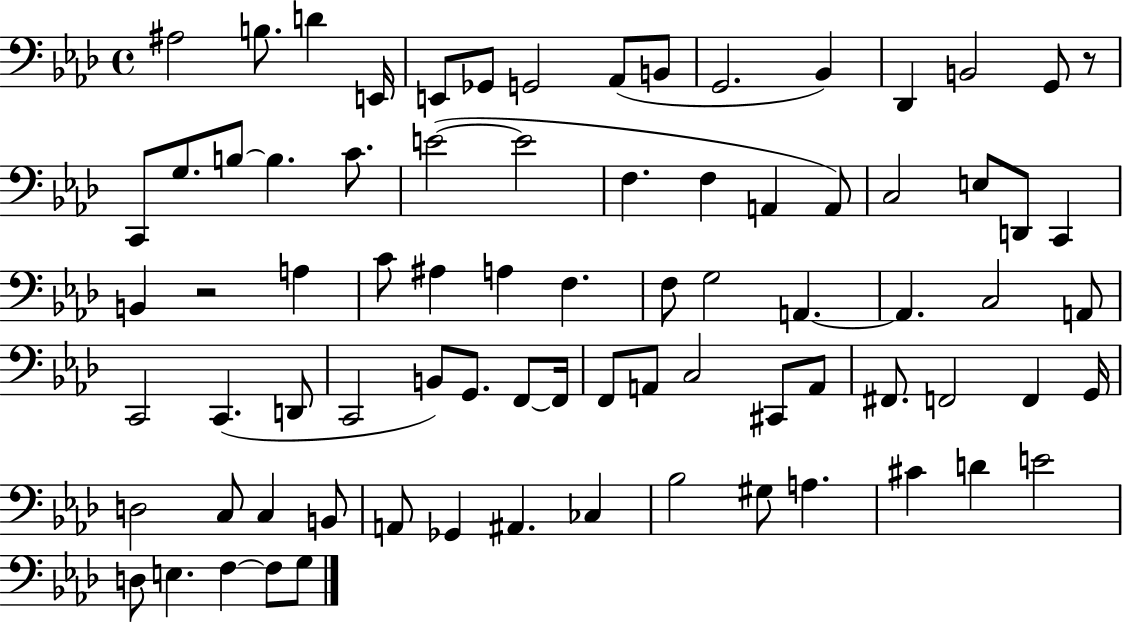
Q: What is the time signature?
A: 4/4